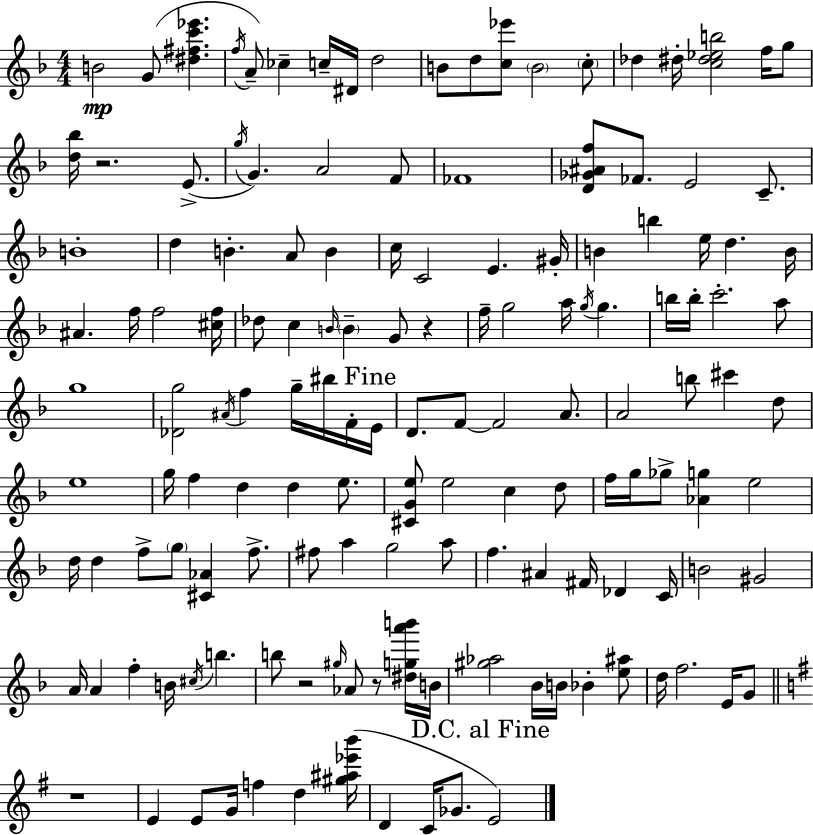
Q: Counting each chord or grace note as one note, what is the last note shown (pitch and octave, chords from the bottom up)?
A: E4